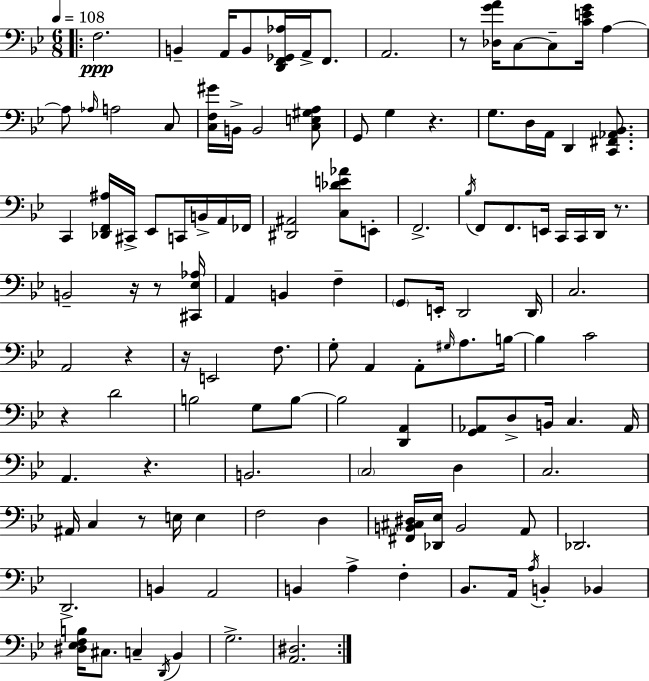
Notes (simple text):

F3/h. B2/q A2/s B2/e [D2,F2,Gb2,Ab3]/s A2/s F2/e. A2/h. R/e [Db3,G4,A4]/s C3/e C3/e [C4,E4,G4]/s A3/q A3/e {Ab3/s} A3/h C3/e [C3,F3,G#4]/s B2/s B2/h [C3,E3,G#3,A3]/e G2/e G3/q R/q. G3/e. D3/s A2/s D2/q [C2,F#2,Ab2,Bb2]/e. C2/q [Db2,F2,A#3]/s C#2/s Eb2/e C2/s B2/s A2/s Fb2/s [D#2,A#2]/h [C3,Db4,E4,Ab4]/e E2/e F2/h. {Bb3/s} F2/e F2/e. E2/s C2/s C2/s D2/s R/e. B2/h R/s R/e [C#2,Eb3,Ab3]/s A2/q B2/q F3/q G2/e E2/s D2/h D2/s C3/h. A2/h R/q R/s E2/h F3/e. G3/e A2/q A2/e {G#3/s} A3/e. B3/s B3/q C4/h R/q D4/h B3/h G3/e B3/e B3/h [D2,A2]/q [G2,Ab2]/e D3/e B2/s C3/q. Ab2/s A2/q. R/q. B2/h. C3/h D3/q C3/h. A#2/s C3/q R/e E3/s E3/q F3/h D3/q [F#2,B2,C#3,D#3]/s [Db2,Eb3]/s B2/h A2/e Db2/h. D2/h. B2/q A2/h B2/q A3/q F3/q Bb2/e. A2/s {A3/s} B2/q Bb2/q [D#3,Eb3,F3,B3]/s C#3/e. C3/q {D2/s} Bb2/q G3/h. [A2,D#3]/h.